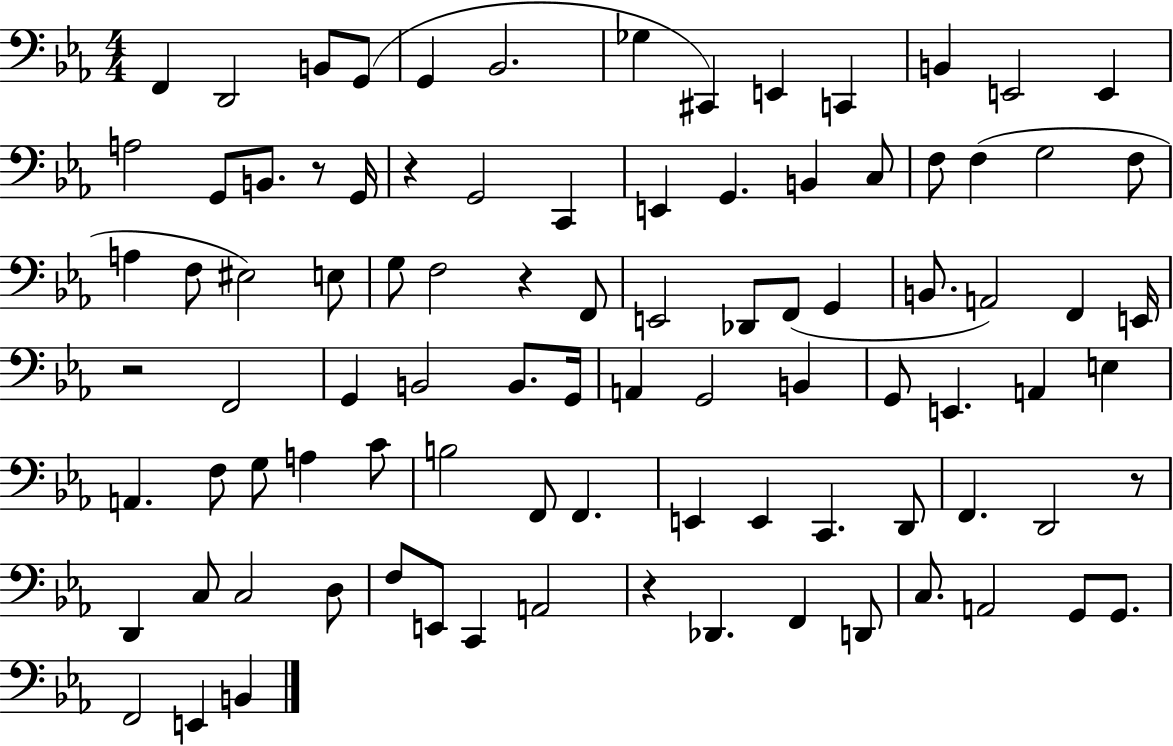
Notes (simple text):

F2/q D2/h B2/e G2/e G2/q Bb2/h. Gb3/q C#2/q E2/q C2/q B2/q E2/h E2/q A3/h G2/e B2/e. R/e G2/s R/q G2/h C2/q E2/q G2/q. B2/q C3/e F3/e F3/q G3/h F3/e A3/q F3/e E#3/h E3/e G3/e F3/h R/q F2/e E2/h Db2/e F2/e G2/q B2/e. A2/h F2/q E2/s R/h F2/h G2/q B2/h B2/e. G2/s A2/q G2/h B2/q G2/e E2/q. A2/q E3/q A2/q. F3/e G3/e A3/q C4/e B3/h F2/e F2/q. E2/q E2/q C2/q. D2/e F2/q. D2/h R/e D2/q C3/e C3/h D3/e F3/e E2/e C2/q A2/h R/q Db2/q. F2/q D2/e C3/e. A2/h G2/e G2/e. F2/h E2/q B2/q